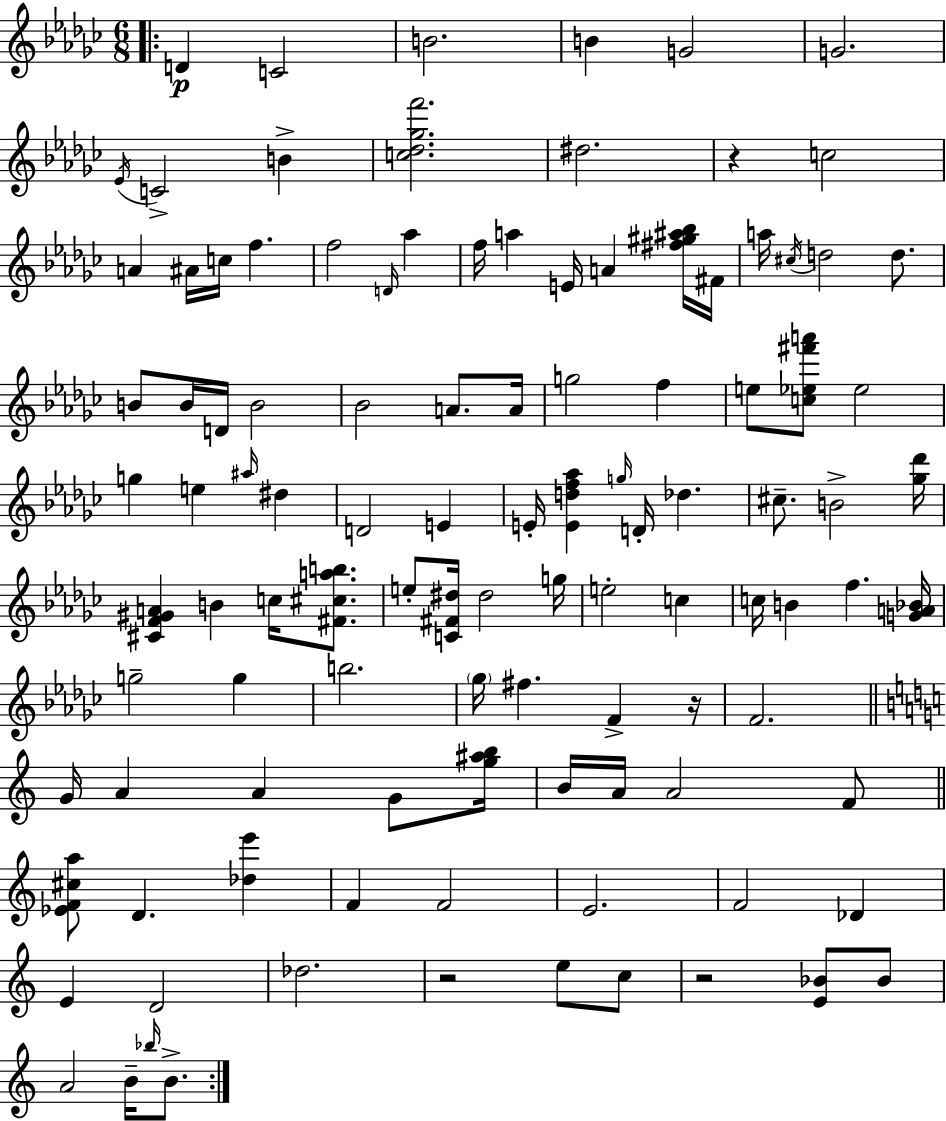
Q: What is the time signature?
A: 6/8